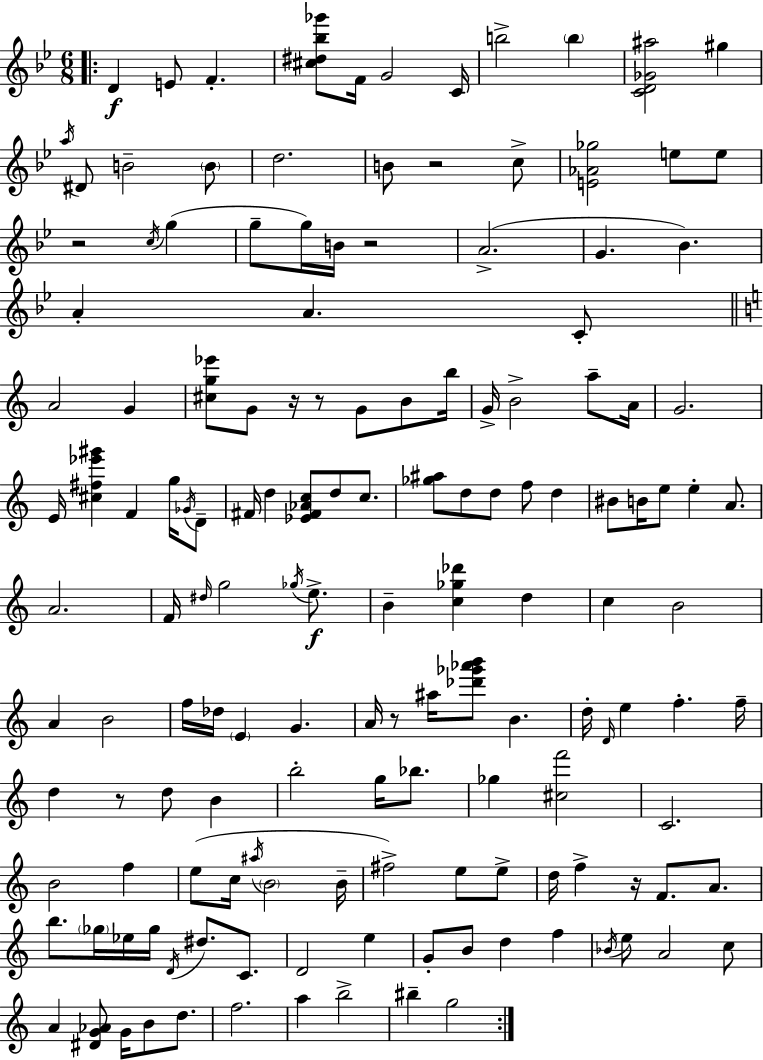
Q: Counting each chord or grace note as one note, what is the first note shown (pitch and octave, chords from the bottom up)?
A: D4